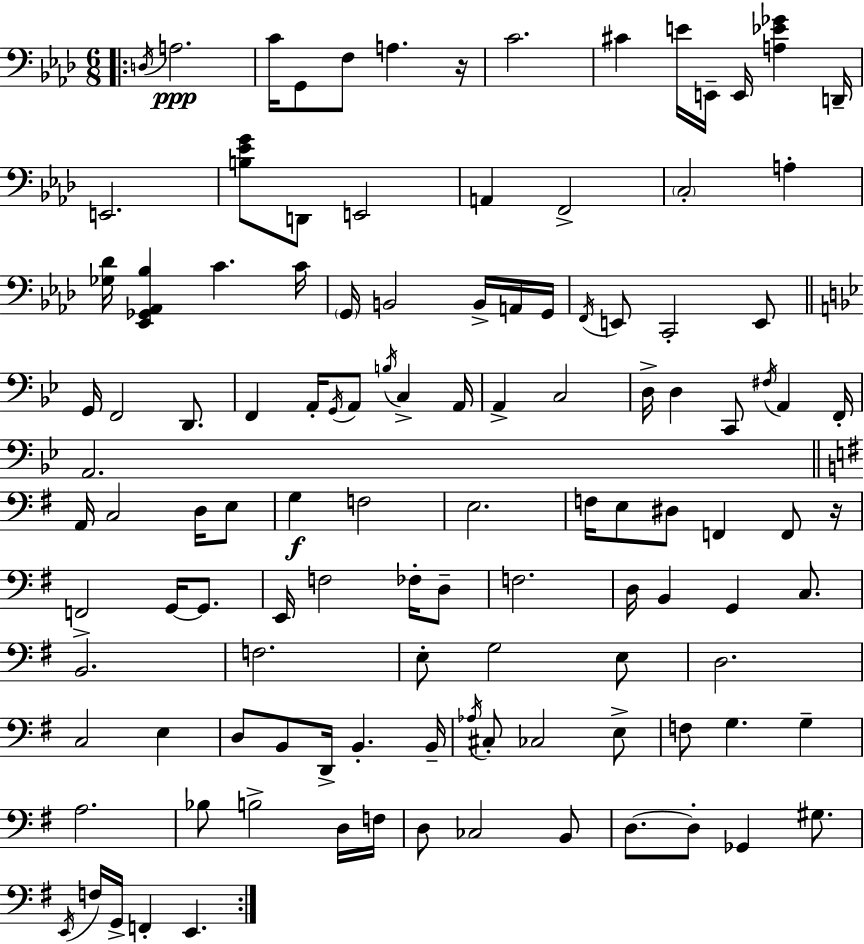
X:1
T:
M:6/8
L:1/8
K:Ab clef=bass
|: {/=D,/2} !ppp!=A,6 | C/2 G,, F, =A,3 z/2 | C6 | ^C2 =E/2 !tenuto!=E,,/2 =E,,/2 [=A,_E_G]2 !tenuto!=D,,/2 |
=E,,6 | [=B,EG] =D,, =E,,4 | =A,,2 !accent!F,,4 | .C,4 .=A,2 |
[_G,D]/2 [E,,_G,,A,,B,]2 C3 C/2 | G,,/2 =B,,4 !accent!=B,,/2 =A,,/2 G,,/2 | {/F,,/2} =E,, .C,,4 =E,, ||
K:Bb clef=bass
G,,/2 F,,4 D,,3/2 | F,,2 .A,,/2 {/G,,/2} A,, {/=B,/2} !accent!C,2 A,,/2 | !accent!A,,2 C,4 | !accent!D,/2 D,2 C,, {/^F,/2} A,,2 .=F,,/2 |
A,,6 ||
K:G clef=bass
A,,/2 C,4 D,/2 E, | !f!G,2 =F,4 | E,6 | =F,/2 E, ^D, =F,,2 =F,, z/2 |
!accent!=F,,4 G,,/2- G,,3/2 | E,,/2 =F,4 ._F,/2 !tenuto!D, | =F,6 | D,/2 B,,2 G,,2 C,3/2 |
B,,6 | =F,6 | .E, G,4 E, | D,6 |
C,4 E,2 | D, B,, !accent!D,,/2 .B,,3 !tenuto!B,,/2 | {/_A,/2} .^C, _C,4 !accent!E, | =F, G,3 !tenuto!G,2 |
A,6 | _B, !accent!=B,4 D,/2 =F,/2 | D, _C,4 B,, | D,3/2- .D, _G,,2 ^G,3/2 |
{/E,,/2} =F,/2 !accent!G,,/2 .=F,,2 E,,3 :|